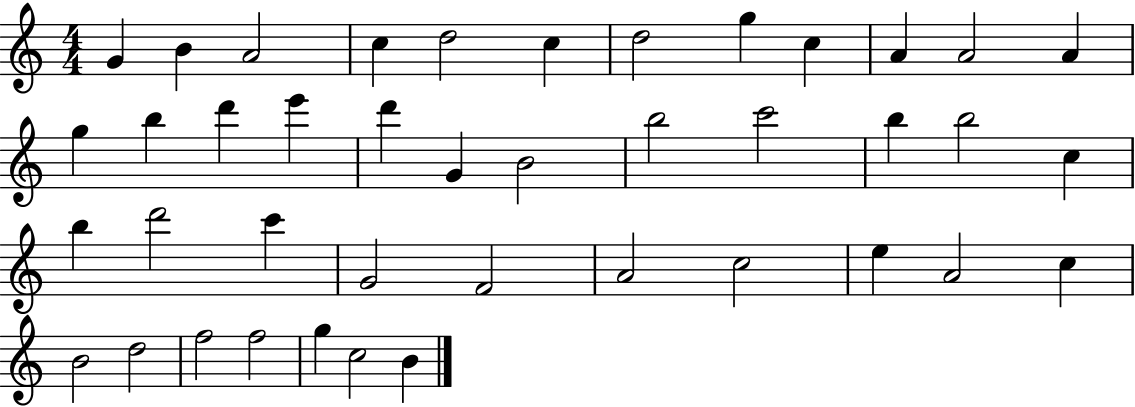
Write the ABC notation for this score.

X:1
T:
M:4/4
L:1/8
K:C
G2 B2 A4 | c2 d4 c2 | d4 g2 c2 | A2 A4 A2 |
g2 b2 d'2 e'2 | d'2 G2 B4 | b4 c'4 | b2 b4 c2 |
b2 d'4 c'2 | G4 F4 | A4 c4 | e2 A4 c2 |
B4 d4 | f4 f4 | g2 c4 B2 |]